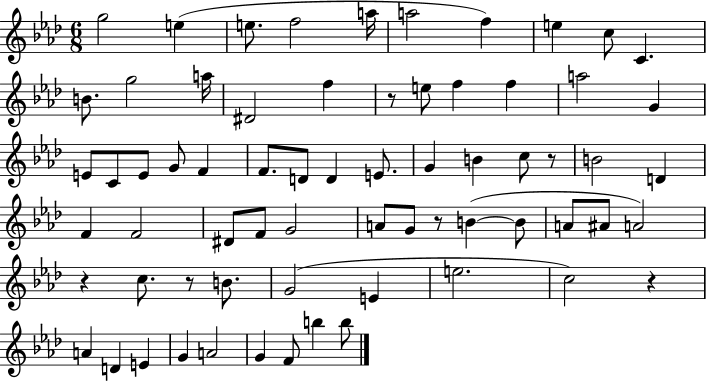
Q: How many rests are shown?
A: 6